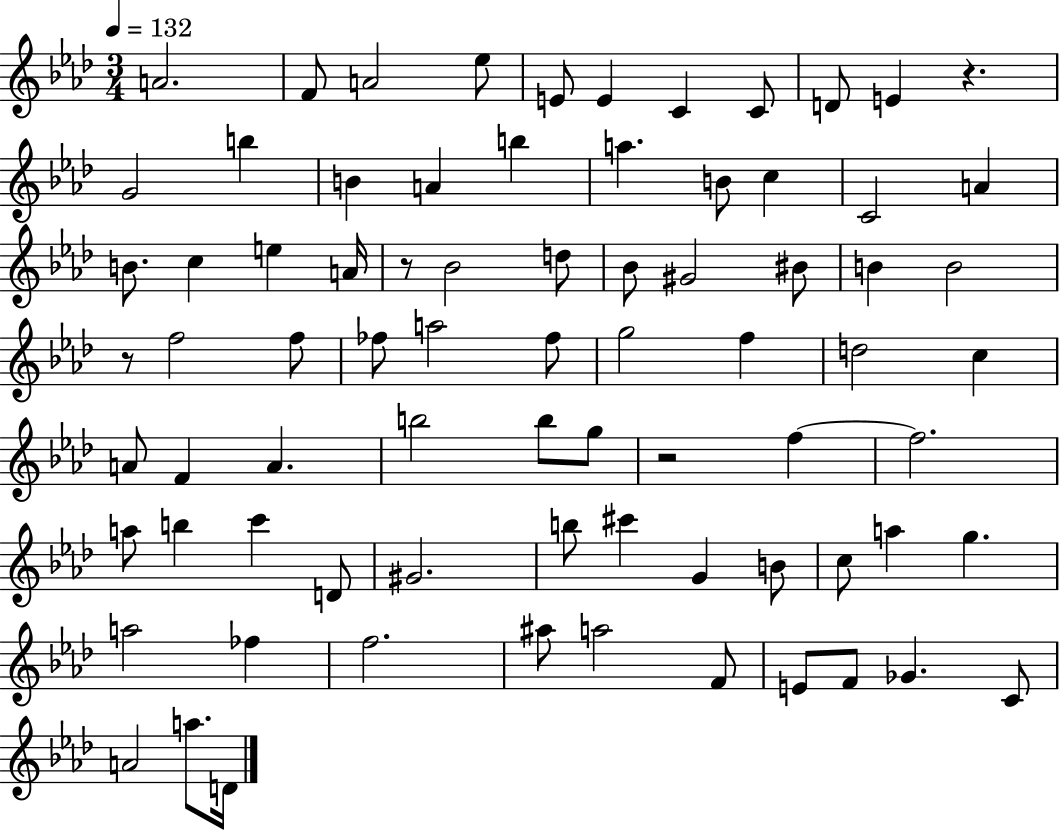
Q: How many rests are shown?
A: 4